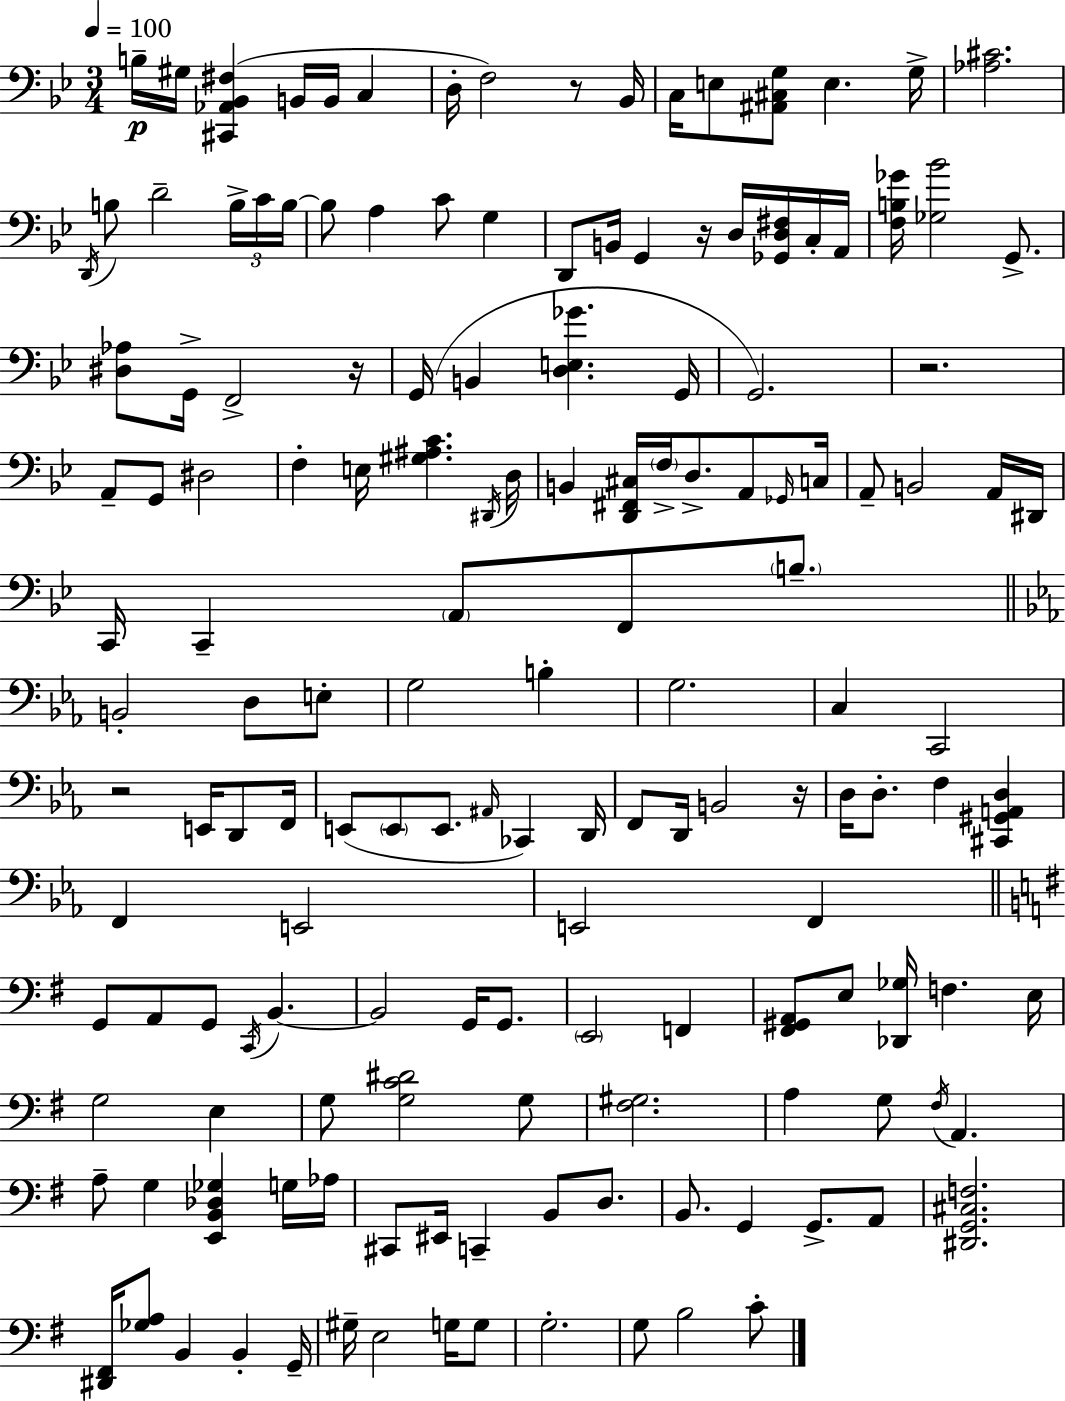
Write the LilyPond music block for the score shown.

{
  \clef bass
  \numericTimeSignature
  \time 3/4
  \key bes \major
  \tempo 4 = 100
  b16--\p gis16 <cis, aes, bes, fis>4( b,16 b,16 c4 | d16-. f2) r8 bes,16 | c16 e8 <ais, cis g>8 e4. g16-> | <aes cis'>2. | \break \acciaccatura { d,16 } b8 d'2-- \tuplet 3/2 { b16-> c'16 b16~ } | b8 a4 c'8 g4 | d,8 b,16 g,4 r16 d16 <ges, d fis>16 c16-. a,16 | <f b ges'>16 <ges bes'>2 g,8.-> | \break <dis aes>8 g,16-> f,2-> r16 | g,16( b,4 <d e ges'>4. g,16 | g,2.) | r2. | \break a,8-- g,8 dis2 | f4-. e16 <gis ais c'>4. \acciaccatura { dis,16 } d16 | b,4 <d, fis, cis>16 \parenthesize f16-> d8.-> a,8 \grace { ges,16 } c16 | a,8-- b,2 a,16 dis,16 | \break c,16 c,4-- \parenthesize a,8 f,8 \parenthesize b8.-- | \bar "||" \break \key ees \major b,2-. d8 e8-. | g2 b4-. | g2. | c4 c,2 | \break r2 e,16 d,8 f,16 | e,8( \parenthesize e,8 e,8. \grace { ais,16 }) ces,4 d,16 | f,8 d,16 b,2 r16 | d16 d8.-. f4 <cis, gis, a, d>4 | \break f,4 e,2 | e,2 f,4 | \bar "||" \break \key g \major g,8 a,8 g,8 \acciaccatura { c,16 } b,4.~ | b,2 g,16 g,8. | \parenthesize e,2 f,4 | <fis, gis, a,>8 e8 <des, ges>16 f4. e16 | \break g2 e4 | g8 <g c' dis'>2 g8 | <fis gis>2. | a4 g8 \acciaccatura { fis16 } a,4. | \break a8-- g4 <e, b, des ges>4 g16 aes16 | cis,8 eis,16 c,4-- b,8 d8. | b,8. g,4 g,8.-> a,8 | <dis, g, cis f>2. | \break <dis, fis,>16 <ges a>8 b,4 b,4-. g,16-- | gis16-- e2 g16 g8 | g2.-. | g8 b2 c'8-. | \break \bar "|."
}